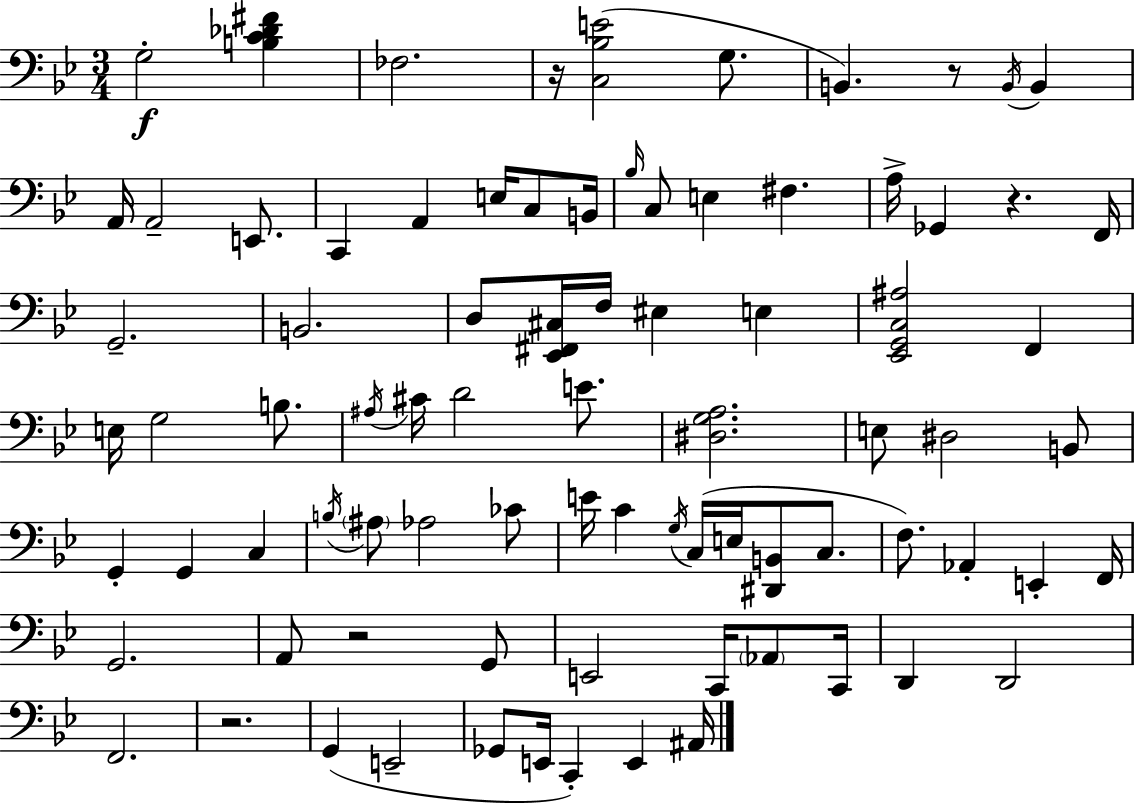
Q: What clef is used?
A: bass